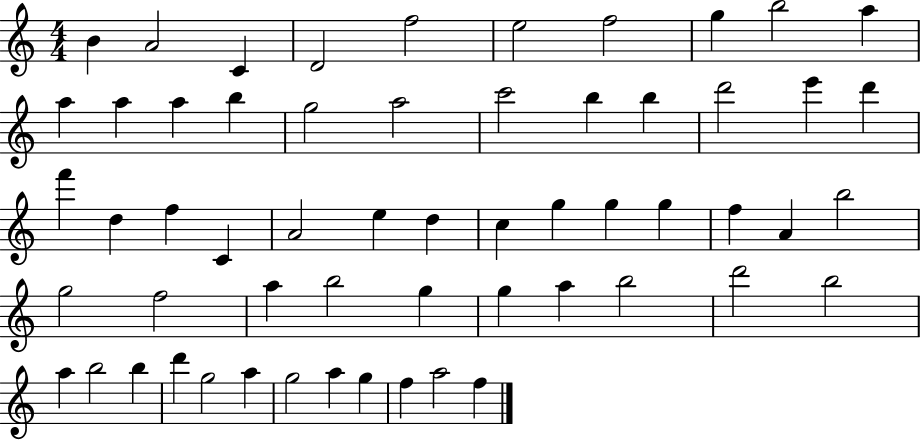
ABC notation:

X:1
T:
M:4/4
L:1/8
K:C
B2 A4 C2 | D4 f4 | e4 f4 | g2 b4 a2 |
a2 a2 a2 b2 | g4 a4 | c'4 b2 b2 | d'4 e'2 d'2 |
f'2 d2 f2 C2 | A4 e2 d2 | c2 g2 g2 g2 | f2 A2 b4 |
g4 f4 | a2 b4 g2 | g2 a2 b4 | d'4 b4 |
a2 b4 b2 | d'2 g4 a2 | g4 a2 g2 | f2 a4 f2 |]